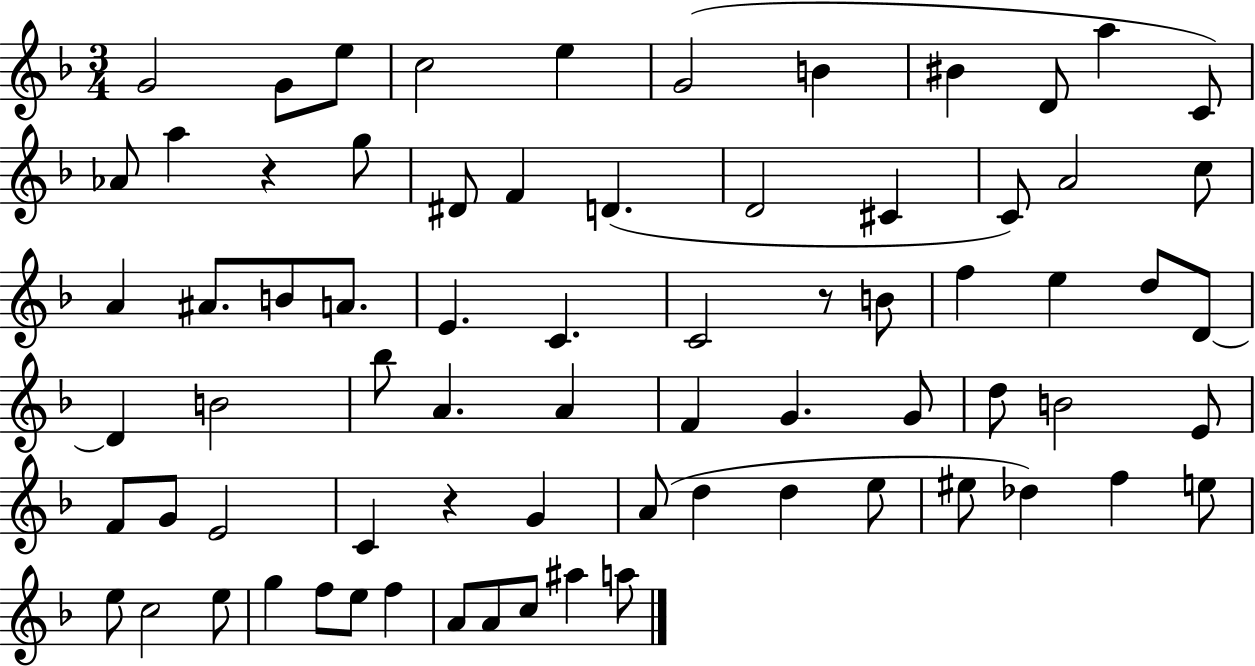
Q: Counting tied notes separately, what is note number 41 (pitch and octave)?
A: G4